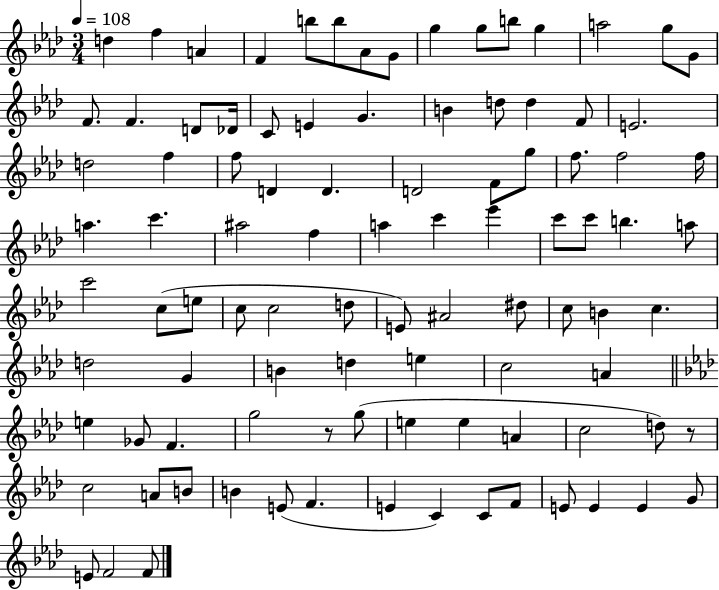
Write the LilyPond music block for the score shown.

{
  \clef treble
  \numericTimeSignature
  \time 3/4
  \key aes \major
  \tempo 4 = 108
  d''4 f''4 a'4 | f'4 b''8 b''8 aes'8 g'8 | g''4 g''8 b''8 g''4 | a''2 g''8 g'8 | \break f'8. f'4. d'8 des'16 | c'8 e'4 g'4. | b'4 d''8 d''4 f'8 | e'2. | \break d''2 f''4 | f''8 d'4 d'4. | d'2 f'8 g''8 | f''8. f''2 f''16 | \break a''4. c'''4. | ais''2 f''4 | a''4 c'''4 ees'''4 | c'''8 c'''8 b''4. a''8 | \break c'''2 c''8( e''8 | c''8 c''2 d''8 | e'8) ais'2 dis''8 | c''8 b'4 c''4. | \break d''2 g'4 | b'4 d''4 e''4 | c''2 a'4 | \bar "||" \break \key aes \major e''4 ges'8 f'4. | g''2 r8 g''8( | e''4 e''4 a'4 | c''2 d''8) r8 | \break c''2 a'8 b'8 | b'4 e'8( f'4. | e'4 c'4) c'8 f'8 | e'8 e'4 e'4 g'8 | \break e'8 f'2 f'8 | \bar "|."
}